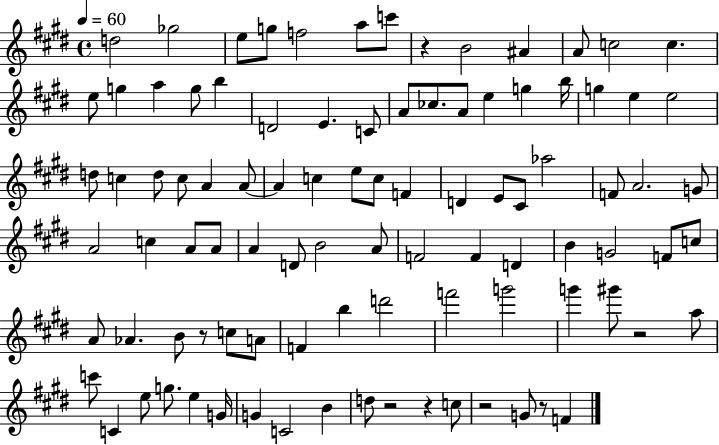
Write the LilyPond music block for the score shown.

{
  \clef treble
  \time 4/4
  \defaultTimeSignature
  \key e \major
  \tempo 4 = 60
  d''2 ges''2 | e''8 g''8 f''2 a''8 c'''8 | r4 b'2 ais'4 | a'8 c''2 c''4. | \break e''8 g''4 a''4 g''8 b''4 | d'2 e'4. c'8 | a'8 ces''8. a'8 e''4 g''4 b''16 | g''4 e''4 e''2 | \break d''8 c''4 d''8 c''8 a'4 a'8~ | a'4 c''4 e''8 c''8 f'4 | d'4 e'8 cis'8 aes''2 | f'8 a'2. g'8 | \break a'2 c''4 a'8 a'8 | a'4 d'8 b'2 a'8 | f'2 f'4 d'4 | b'4 g'2 f'8 c''8 | \break a'8 aes'4. b'8 r8 c''8 a'8 | f'4 b''4 d'''2 | f'''2 g'''2 | g'''4 gis'''8 r2 a''8 | \break c'''8 c'4 e''8 g''8. e''4 g'16 | g'4 c'2 b'4 | d''8 r2 r4 c''8 | r2 g'8 r8 f'4 | \break \bar "|."
}